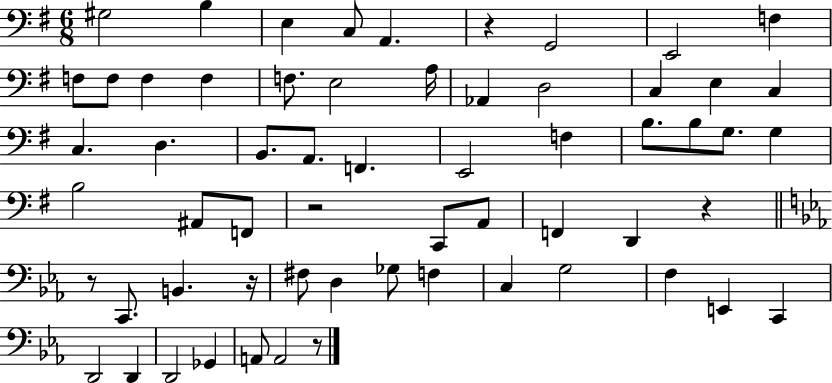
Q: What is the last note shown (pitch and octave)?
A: A2